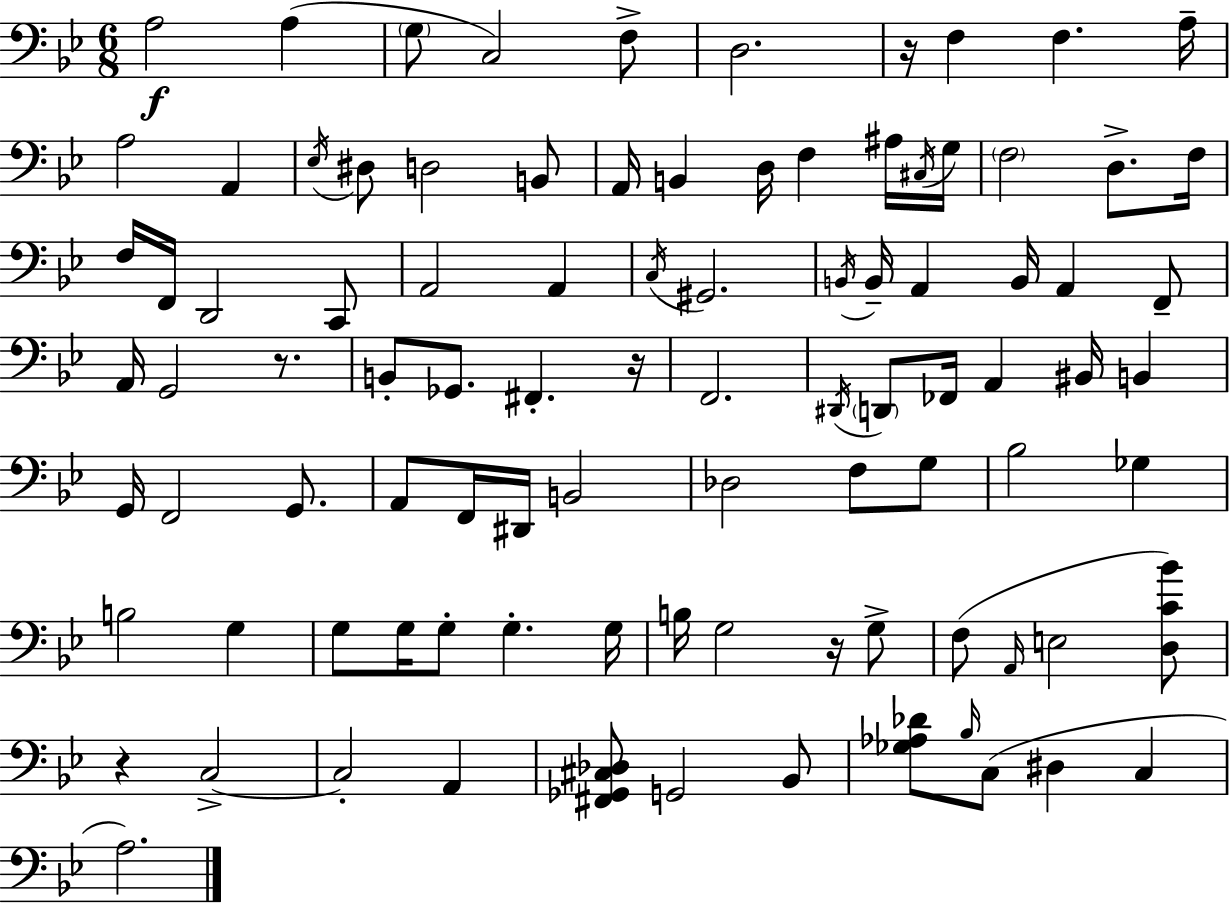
X:1
T:
M:6/8
L:1/8
K:Bb clef=bass
!f!A,4 (A,2 | G, C,4) !accent!F, | D,6 | z/2 F,2 F,3 !tenuto!A,/2 |
A,4 A,,2 | {/E,/2} ^D, =D,4 =B,, | A,,/2 =B,,2 D,/2 F,2 ^A,/2 {/^C,/2} G,/2 | F,4 !accent!D,3/2 F,/2 |
F,/2 F,,/2 D,,4 C,, | A,,4 A,,2 | {/C,/2} ^G,,6 | {/=B,,/2} !tenuto!=B,,/2 A,,2 =B,,/2 A,,2 !tenuto!F,, |
A,,/2 G,,4 z3/2 | .=B,, _G,,3/2 .^F,,3 z/2 | F,,6 | {/^D,,/2} =D,, _F,,/2 A,,2 ^B,,/2 =B,,2 |
G,,/2 F,,4 G,,3/2 | A,, F,,/2 ^D,,/2 =B,,4 | _D,4 F, G, | B,4 _G,2 |
=B,4 G,2 | G, G,/2 .G, .G,3 G,/2 | =B,/2 G,4 z/2 !accent!G, | (F, {A,,/2} =E,4 [D,CB]) |
z2 !accent!C,4- | .C,4 A,,2 | [^F,,_G,,^C,_D,] =G,,4 B,, | [_G,_A,_D] {B,/2} (C, ^D,2 C,2 |
A,6) |]